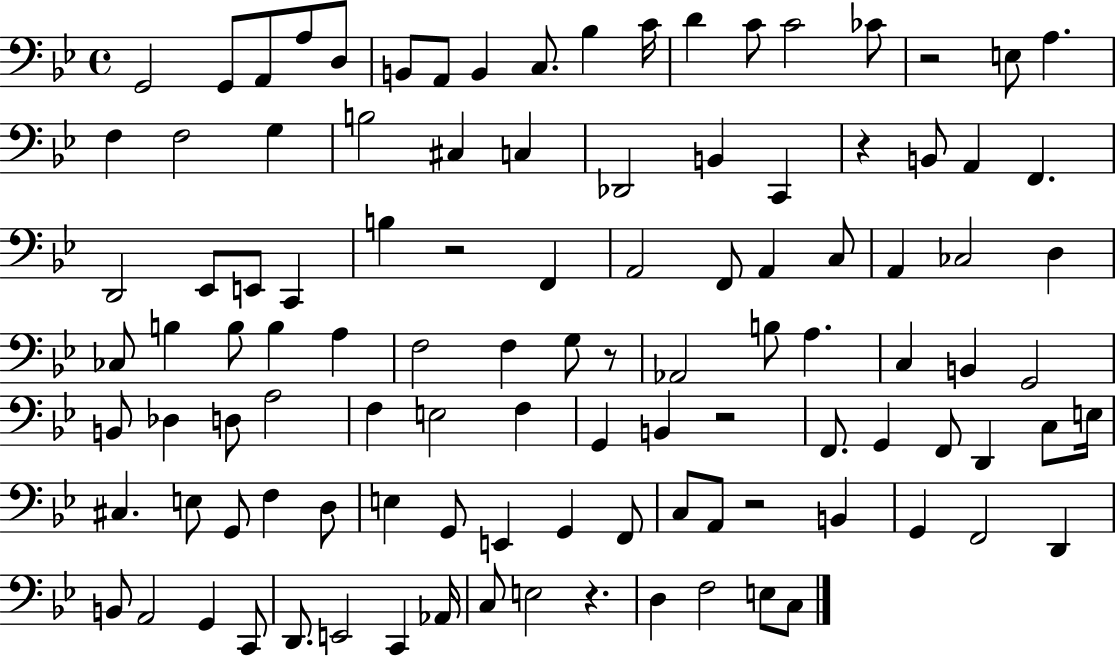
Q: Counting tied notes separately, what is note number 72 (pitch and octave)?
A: C#3